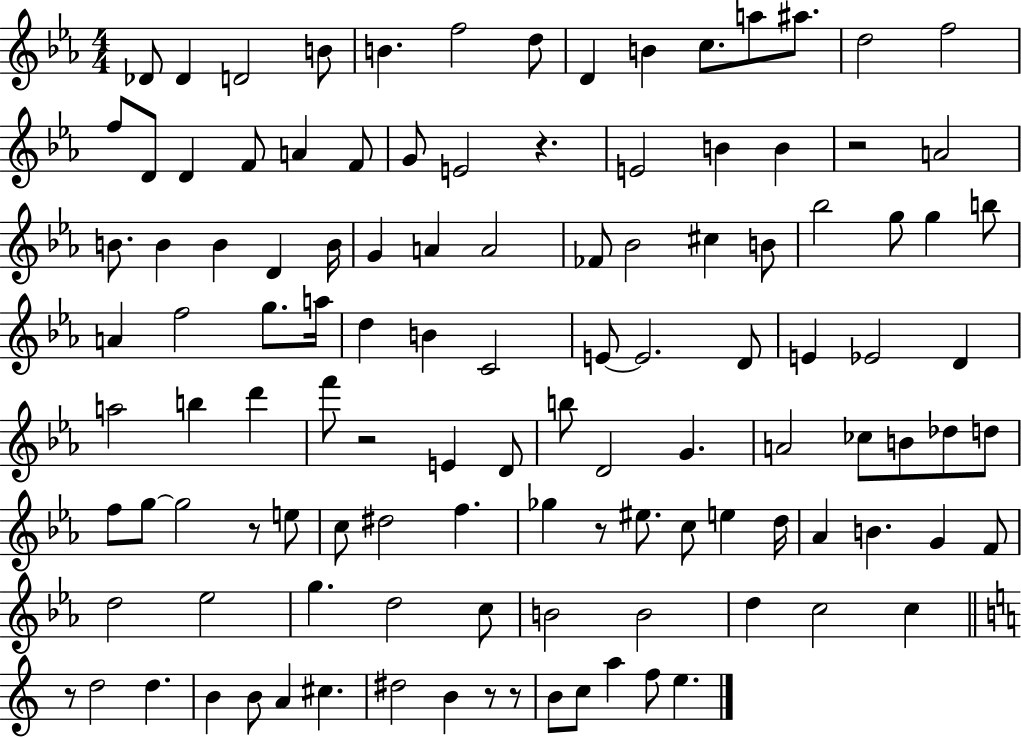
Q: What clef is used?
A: treble